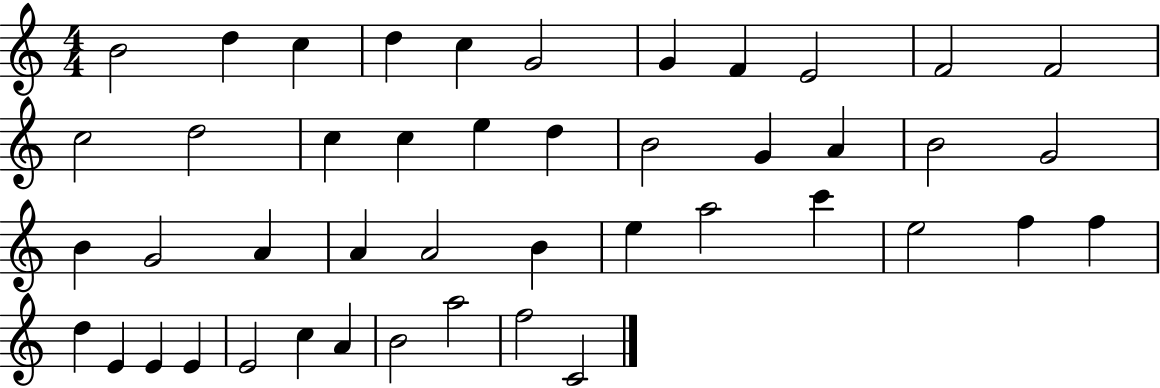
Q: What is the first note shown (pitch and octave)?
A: B4